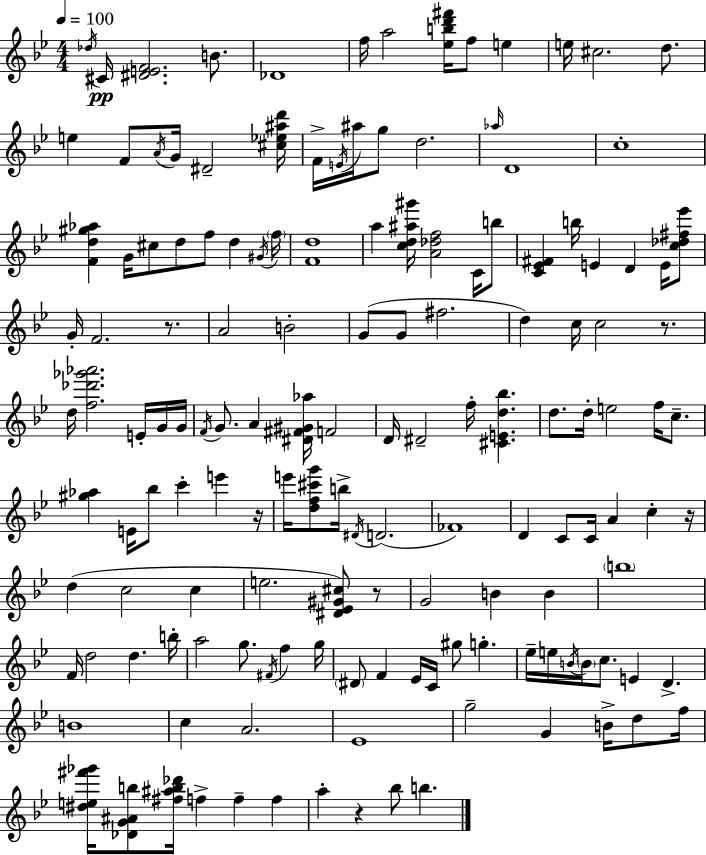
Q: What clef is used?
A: treble